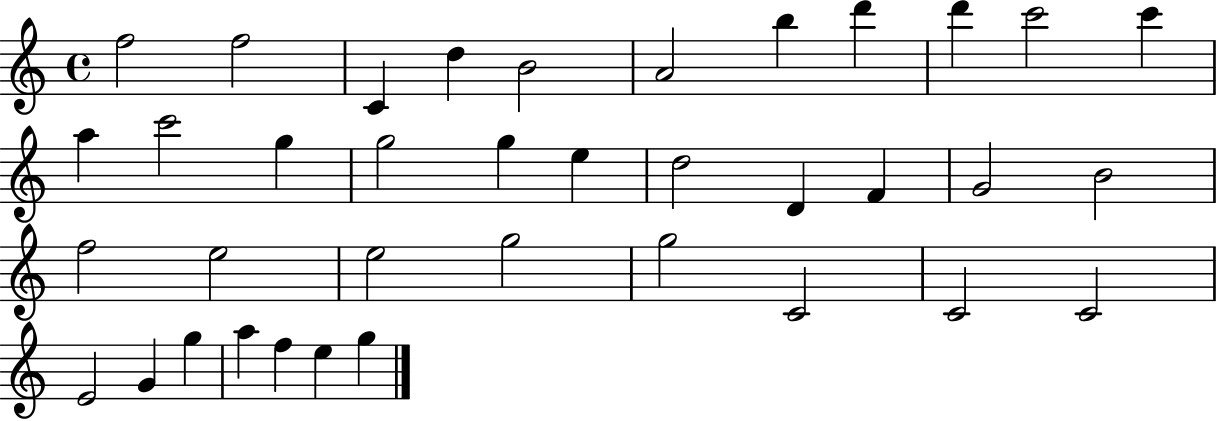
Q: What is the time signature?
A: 4/4